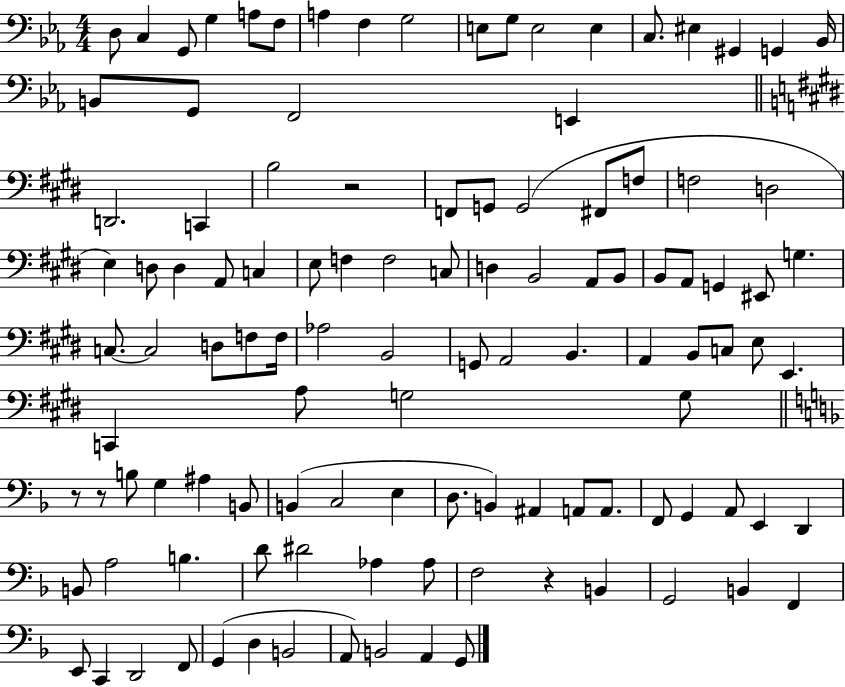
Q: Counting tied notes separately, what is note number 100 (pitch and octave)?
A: C2